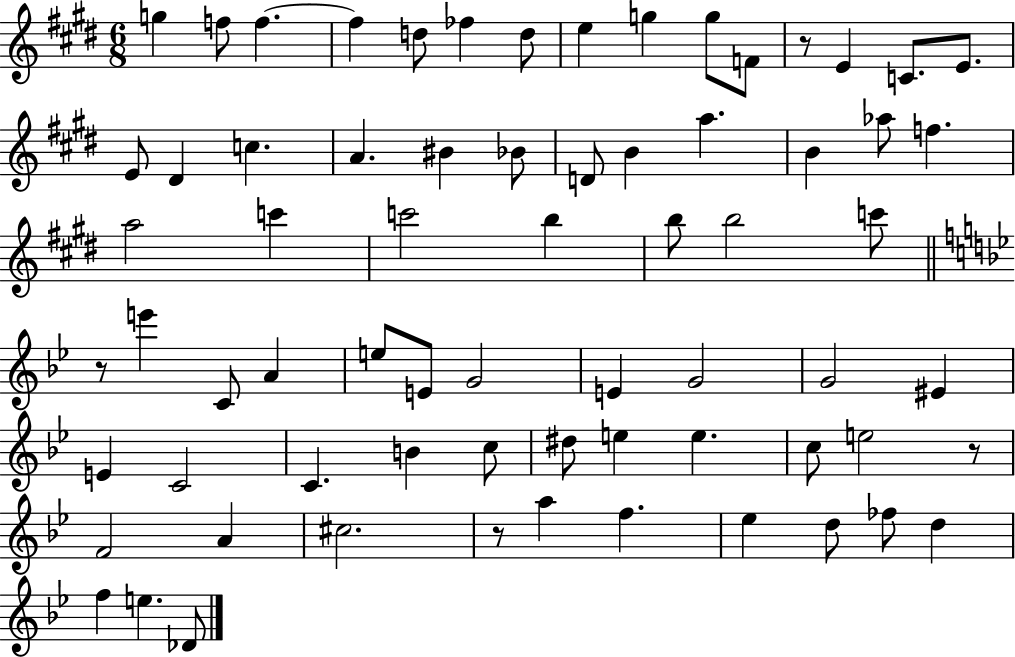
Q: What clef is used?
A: treble